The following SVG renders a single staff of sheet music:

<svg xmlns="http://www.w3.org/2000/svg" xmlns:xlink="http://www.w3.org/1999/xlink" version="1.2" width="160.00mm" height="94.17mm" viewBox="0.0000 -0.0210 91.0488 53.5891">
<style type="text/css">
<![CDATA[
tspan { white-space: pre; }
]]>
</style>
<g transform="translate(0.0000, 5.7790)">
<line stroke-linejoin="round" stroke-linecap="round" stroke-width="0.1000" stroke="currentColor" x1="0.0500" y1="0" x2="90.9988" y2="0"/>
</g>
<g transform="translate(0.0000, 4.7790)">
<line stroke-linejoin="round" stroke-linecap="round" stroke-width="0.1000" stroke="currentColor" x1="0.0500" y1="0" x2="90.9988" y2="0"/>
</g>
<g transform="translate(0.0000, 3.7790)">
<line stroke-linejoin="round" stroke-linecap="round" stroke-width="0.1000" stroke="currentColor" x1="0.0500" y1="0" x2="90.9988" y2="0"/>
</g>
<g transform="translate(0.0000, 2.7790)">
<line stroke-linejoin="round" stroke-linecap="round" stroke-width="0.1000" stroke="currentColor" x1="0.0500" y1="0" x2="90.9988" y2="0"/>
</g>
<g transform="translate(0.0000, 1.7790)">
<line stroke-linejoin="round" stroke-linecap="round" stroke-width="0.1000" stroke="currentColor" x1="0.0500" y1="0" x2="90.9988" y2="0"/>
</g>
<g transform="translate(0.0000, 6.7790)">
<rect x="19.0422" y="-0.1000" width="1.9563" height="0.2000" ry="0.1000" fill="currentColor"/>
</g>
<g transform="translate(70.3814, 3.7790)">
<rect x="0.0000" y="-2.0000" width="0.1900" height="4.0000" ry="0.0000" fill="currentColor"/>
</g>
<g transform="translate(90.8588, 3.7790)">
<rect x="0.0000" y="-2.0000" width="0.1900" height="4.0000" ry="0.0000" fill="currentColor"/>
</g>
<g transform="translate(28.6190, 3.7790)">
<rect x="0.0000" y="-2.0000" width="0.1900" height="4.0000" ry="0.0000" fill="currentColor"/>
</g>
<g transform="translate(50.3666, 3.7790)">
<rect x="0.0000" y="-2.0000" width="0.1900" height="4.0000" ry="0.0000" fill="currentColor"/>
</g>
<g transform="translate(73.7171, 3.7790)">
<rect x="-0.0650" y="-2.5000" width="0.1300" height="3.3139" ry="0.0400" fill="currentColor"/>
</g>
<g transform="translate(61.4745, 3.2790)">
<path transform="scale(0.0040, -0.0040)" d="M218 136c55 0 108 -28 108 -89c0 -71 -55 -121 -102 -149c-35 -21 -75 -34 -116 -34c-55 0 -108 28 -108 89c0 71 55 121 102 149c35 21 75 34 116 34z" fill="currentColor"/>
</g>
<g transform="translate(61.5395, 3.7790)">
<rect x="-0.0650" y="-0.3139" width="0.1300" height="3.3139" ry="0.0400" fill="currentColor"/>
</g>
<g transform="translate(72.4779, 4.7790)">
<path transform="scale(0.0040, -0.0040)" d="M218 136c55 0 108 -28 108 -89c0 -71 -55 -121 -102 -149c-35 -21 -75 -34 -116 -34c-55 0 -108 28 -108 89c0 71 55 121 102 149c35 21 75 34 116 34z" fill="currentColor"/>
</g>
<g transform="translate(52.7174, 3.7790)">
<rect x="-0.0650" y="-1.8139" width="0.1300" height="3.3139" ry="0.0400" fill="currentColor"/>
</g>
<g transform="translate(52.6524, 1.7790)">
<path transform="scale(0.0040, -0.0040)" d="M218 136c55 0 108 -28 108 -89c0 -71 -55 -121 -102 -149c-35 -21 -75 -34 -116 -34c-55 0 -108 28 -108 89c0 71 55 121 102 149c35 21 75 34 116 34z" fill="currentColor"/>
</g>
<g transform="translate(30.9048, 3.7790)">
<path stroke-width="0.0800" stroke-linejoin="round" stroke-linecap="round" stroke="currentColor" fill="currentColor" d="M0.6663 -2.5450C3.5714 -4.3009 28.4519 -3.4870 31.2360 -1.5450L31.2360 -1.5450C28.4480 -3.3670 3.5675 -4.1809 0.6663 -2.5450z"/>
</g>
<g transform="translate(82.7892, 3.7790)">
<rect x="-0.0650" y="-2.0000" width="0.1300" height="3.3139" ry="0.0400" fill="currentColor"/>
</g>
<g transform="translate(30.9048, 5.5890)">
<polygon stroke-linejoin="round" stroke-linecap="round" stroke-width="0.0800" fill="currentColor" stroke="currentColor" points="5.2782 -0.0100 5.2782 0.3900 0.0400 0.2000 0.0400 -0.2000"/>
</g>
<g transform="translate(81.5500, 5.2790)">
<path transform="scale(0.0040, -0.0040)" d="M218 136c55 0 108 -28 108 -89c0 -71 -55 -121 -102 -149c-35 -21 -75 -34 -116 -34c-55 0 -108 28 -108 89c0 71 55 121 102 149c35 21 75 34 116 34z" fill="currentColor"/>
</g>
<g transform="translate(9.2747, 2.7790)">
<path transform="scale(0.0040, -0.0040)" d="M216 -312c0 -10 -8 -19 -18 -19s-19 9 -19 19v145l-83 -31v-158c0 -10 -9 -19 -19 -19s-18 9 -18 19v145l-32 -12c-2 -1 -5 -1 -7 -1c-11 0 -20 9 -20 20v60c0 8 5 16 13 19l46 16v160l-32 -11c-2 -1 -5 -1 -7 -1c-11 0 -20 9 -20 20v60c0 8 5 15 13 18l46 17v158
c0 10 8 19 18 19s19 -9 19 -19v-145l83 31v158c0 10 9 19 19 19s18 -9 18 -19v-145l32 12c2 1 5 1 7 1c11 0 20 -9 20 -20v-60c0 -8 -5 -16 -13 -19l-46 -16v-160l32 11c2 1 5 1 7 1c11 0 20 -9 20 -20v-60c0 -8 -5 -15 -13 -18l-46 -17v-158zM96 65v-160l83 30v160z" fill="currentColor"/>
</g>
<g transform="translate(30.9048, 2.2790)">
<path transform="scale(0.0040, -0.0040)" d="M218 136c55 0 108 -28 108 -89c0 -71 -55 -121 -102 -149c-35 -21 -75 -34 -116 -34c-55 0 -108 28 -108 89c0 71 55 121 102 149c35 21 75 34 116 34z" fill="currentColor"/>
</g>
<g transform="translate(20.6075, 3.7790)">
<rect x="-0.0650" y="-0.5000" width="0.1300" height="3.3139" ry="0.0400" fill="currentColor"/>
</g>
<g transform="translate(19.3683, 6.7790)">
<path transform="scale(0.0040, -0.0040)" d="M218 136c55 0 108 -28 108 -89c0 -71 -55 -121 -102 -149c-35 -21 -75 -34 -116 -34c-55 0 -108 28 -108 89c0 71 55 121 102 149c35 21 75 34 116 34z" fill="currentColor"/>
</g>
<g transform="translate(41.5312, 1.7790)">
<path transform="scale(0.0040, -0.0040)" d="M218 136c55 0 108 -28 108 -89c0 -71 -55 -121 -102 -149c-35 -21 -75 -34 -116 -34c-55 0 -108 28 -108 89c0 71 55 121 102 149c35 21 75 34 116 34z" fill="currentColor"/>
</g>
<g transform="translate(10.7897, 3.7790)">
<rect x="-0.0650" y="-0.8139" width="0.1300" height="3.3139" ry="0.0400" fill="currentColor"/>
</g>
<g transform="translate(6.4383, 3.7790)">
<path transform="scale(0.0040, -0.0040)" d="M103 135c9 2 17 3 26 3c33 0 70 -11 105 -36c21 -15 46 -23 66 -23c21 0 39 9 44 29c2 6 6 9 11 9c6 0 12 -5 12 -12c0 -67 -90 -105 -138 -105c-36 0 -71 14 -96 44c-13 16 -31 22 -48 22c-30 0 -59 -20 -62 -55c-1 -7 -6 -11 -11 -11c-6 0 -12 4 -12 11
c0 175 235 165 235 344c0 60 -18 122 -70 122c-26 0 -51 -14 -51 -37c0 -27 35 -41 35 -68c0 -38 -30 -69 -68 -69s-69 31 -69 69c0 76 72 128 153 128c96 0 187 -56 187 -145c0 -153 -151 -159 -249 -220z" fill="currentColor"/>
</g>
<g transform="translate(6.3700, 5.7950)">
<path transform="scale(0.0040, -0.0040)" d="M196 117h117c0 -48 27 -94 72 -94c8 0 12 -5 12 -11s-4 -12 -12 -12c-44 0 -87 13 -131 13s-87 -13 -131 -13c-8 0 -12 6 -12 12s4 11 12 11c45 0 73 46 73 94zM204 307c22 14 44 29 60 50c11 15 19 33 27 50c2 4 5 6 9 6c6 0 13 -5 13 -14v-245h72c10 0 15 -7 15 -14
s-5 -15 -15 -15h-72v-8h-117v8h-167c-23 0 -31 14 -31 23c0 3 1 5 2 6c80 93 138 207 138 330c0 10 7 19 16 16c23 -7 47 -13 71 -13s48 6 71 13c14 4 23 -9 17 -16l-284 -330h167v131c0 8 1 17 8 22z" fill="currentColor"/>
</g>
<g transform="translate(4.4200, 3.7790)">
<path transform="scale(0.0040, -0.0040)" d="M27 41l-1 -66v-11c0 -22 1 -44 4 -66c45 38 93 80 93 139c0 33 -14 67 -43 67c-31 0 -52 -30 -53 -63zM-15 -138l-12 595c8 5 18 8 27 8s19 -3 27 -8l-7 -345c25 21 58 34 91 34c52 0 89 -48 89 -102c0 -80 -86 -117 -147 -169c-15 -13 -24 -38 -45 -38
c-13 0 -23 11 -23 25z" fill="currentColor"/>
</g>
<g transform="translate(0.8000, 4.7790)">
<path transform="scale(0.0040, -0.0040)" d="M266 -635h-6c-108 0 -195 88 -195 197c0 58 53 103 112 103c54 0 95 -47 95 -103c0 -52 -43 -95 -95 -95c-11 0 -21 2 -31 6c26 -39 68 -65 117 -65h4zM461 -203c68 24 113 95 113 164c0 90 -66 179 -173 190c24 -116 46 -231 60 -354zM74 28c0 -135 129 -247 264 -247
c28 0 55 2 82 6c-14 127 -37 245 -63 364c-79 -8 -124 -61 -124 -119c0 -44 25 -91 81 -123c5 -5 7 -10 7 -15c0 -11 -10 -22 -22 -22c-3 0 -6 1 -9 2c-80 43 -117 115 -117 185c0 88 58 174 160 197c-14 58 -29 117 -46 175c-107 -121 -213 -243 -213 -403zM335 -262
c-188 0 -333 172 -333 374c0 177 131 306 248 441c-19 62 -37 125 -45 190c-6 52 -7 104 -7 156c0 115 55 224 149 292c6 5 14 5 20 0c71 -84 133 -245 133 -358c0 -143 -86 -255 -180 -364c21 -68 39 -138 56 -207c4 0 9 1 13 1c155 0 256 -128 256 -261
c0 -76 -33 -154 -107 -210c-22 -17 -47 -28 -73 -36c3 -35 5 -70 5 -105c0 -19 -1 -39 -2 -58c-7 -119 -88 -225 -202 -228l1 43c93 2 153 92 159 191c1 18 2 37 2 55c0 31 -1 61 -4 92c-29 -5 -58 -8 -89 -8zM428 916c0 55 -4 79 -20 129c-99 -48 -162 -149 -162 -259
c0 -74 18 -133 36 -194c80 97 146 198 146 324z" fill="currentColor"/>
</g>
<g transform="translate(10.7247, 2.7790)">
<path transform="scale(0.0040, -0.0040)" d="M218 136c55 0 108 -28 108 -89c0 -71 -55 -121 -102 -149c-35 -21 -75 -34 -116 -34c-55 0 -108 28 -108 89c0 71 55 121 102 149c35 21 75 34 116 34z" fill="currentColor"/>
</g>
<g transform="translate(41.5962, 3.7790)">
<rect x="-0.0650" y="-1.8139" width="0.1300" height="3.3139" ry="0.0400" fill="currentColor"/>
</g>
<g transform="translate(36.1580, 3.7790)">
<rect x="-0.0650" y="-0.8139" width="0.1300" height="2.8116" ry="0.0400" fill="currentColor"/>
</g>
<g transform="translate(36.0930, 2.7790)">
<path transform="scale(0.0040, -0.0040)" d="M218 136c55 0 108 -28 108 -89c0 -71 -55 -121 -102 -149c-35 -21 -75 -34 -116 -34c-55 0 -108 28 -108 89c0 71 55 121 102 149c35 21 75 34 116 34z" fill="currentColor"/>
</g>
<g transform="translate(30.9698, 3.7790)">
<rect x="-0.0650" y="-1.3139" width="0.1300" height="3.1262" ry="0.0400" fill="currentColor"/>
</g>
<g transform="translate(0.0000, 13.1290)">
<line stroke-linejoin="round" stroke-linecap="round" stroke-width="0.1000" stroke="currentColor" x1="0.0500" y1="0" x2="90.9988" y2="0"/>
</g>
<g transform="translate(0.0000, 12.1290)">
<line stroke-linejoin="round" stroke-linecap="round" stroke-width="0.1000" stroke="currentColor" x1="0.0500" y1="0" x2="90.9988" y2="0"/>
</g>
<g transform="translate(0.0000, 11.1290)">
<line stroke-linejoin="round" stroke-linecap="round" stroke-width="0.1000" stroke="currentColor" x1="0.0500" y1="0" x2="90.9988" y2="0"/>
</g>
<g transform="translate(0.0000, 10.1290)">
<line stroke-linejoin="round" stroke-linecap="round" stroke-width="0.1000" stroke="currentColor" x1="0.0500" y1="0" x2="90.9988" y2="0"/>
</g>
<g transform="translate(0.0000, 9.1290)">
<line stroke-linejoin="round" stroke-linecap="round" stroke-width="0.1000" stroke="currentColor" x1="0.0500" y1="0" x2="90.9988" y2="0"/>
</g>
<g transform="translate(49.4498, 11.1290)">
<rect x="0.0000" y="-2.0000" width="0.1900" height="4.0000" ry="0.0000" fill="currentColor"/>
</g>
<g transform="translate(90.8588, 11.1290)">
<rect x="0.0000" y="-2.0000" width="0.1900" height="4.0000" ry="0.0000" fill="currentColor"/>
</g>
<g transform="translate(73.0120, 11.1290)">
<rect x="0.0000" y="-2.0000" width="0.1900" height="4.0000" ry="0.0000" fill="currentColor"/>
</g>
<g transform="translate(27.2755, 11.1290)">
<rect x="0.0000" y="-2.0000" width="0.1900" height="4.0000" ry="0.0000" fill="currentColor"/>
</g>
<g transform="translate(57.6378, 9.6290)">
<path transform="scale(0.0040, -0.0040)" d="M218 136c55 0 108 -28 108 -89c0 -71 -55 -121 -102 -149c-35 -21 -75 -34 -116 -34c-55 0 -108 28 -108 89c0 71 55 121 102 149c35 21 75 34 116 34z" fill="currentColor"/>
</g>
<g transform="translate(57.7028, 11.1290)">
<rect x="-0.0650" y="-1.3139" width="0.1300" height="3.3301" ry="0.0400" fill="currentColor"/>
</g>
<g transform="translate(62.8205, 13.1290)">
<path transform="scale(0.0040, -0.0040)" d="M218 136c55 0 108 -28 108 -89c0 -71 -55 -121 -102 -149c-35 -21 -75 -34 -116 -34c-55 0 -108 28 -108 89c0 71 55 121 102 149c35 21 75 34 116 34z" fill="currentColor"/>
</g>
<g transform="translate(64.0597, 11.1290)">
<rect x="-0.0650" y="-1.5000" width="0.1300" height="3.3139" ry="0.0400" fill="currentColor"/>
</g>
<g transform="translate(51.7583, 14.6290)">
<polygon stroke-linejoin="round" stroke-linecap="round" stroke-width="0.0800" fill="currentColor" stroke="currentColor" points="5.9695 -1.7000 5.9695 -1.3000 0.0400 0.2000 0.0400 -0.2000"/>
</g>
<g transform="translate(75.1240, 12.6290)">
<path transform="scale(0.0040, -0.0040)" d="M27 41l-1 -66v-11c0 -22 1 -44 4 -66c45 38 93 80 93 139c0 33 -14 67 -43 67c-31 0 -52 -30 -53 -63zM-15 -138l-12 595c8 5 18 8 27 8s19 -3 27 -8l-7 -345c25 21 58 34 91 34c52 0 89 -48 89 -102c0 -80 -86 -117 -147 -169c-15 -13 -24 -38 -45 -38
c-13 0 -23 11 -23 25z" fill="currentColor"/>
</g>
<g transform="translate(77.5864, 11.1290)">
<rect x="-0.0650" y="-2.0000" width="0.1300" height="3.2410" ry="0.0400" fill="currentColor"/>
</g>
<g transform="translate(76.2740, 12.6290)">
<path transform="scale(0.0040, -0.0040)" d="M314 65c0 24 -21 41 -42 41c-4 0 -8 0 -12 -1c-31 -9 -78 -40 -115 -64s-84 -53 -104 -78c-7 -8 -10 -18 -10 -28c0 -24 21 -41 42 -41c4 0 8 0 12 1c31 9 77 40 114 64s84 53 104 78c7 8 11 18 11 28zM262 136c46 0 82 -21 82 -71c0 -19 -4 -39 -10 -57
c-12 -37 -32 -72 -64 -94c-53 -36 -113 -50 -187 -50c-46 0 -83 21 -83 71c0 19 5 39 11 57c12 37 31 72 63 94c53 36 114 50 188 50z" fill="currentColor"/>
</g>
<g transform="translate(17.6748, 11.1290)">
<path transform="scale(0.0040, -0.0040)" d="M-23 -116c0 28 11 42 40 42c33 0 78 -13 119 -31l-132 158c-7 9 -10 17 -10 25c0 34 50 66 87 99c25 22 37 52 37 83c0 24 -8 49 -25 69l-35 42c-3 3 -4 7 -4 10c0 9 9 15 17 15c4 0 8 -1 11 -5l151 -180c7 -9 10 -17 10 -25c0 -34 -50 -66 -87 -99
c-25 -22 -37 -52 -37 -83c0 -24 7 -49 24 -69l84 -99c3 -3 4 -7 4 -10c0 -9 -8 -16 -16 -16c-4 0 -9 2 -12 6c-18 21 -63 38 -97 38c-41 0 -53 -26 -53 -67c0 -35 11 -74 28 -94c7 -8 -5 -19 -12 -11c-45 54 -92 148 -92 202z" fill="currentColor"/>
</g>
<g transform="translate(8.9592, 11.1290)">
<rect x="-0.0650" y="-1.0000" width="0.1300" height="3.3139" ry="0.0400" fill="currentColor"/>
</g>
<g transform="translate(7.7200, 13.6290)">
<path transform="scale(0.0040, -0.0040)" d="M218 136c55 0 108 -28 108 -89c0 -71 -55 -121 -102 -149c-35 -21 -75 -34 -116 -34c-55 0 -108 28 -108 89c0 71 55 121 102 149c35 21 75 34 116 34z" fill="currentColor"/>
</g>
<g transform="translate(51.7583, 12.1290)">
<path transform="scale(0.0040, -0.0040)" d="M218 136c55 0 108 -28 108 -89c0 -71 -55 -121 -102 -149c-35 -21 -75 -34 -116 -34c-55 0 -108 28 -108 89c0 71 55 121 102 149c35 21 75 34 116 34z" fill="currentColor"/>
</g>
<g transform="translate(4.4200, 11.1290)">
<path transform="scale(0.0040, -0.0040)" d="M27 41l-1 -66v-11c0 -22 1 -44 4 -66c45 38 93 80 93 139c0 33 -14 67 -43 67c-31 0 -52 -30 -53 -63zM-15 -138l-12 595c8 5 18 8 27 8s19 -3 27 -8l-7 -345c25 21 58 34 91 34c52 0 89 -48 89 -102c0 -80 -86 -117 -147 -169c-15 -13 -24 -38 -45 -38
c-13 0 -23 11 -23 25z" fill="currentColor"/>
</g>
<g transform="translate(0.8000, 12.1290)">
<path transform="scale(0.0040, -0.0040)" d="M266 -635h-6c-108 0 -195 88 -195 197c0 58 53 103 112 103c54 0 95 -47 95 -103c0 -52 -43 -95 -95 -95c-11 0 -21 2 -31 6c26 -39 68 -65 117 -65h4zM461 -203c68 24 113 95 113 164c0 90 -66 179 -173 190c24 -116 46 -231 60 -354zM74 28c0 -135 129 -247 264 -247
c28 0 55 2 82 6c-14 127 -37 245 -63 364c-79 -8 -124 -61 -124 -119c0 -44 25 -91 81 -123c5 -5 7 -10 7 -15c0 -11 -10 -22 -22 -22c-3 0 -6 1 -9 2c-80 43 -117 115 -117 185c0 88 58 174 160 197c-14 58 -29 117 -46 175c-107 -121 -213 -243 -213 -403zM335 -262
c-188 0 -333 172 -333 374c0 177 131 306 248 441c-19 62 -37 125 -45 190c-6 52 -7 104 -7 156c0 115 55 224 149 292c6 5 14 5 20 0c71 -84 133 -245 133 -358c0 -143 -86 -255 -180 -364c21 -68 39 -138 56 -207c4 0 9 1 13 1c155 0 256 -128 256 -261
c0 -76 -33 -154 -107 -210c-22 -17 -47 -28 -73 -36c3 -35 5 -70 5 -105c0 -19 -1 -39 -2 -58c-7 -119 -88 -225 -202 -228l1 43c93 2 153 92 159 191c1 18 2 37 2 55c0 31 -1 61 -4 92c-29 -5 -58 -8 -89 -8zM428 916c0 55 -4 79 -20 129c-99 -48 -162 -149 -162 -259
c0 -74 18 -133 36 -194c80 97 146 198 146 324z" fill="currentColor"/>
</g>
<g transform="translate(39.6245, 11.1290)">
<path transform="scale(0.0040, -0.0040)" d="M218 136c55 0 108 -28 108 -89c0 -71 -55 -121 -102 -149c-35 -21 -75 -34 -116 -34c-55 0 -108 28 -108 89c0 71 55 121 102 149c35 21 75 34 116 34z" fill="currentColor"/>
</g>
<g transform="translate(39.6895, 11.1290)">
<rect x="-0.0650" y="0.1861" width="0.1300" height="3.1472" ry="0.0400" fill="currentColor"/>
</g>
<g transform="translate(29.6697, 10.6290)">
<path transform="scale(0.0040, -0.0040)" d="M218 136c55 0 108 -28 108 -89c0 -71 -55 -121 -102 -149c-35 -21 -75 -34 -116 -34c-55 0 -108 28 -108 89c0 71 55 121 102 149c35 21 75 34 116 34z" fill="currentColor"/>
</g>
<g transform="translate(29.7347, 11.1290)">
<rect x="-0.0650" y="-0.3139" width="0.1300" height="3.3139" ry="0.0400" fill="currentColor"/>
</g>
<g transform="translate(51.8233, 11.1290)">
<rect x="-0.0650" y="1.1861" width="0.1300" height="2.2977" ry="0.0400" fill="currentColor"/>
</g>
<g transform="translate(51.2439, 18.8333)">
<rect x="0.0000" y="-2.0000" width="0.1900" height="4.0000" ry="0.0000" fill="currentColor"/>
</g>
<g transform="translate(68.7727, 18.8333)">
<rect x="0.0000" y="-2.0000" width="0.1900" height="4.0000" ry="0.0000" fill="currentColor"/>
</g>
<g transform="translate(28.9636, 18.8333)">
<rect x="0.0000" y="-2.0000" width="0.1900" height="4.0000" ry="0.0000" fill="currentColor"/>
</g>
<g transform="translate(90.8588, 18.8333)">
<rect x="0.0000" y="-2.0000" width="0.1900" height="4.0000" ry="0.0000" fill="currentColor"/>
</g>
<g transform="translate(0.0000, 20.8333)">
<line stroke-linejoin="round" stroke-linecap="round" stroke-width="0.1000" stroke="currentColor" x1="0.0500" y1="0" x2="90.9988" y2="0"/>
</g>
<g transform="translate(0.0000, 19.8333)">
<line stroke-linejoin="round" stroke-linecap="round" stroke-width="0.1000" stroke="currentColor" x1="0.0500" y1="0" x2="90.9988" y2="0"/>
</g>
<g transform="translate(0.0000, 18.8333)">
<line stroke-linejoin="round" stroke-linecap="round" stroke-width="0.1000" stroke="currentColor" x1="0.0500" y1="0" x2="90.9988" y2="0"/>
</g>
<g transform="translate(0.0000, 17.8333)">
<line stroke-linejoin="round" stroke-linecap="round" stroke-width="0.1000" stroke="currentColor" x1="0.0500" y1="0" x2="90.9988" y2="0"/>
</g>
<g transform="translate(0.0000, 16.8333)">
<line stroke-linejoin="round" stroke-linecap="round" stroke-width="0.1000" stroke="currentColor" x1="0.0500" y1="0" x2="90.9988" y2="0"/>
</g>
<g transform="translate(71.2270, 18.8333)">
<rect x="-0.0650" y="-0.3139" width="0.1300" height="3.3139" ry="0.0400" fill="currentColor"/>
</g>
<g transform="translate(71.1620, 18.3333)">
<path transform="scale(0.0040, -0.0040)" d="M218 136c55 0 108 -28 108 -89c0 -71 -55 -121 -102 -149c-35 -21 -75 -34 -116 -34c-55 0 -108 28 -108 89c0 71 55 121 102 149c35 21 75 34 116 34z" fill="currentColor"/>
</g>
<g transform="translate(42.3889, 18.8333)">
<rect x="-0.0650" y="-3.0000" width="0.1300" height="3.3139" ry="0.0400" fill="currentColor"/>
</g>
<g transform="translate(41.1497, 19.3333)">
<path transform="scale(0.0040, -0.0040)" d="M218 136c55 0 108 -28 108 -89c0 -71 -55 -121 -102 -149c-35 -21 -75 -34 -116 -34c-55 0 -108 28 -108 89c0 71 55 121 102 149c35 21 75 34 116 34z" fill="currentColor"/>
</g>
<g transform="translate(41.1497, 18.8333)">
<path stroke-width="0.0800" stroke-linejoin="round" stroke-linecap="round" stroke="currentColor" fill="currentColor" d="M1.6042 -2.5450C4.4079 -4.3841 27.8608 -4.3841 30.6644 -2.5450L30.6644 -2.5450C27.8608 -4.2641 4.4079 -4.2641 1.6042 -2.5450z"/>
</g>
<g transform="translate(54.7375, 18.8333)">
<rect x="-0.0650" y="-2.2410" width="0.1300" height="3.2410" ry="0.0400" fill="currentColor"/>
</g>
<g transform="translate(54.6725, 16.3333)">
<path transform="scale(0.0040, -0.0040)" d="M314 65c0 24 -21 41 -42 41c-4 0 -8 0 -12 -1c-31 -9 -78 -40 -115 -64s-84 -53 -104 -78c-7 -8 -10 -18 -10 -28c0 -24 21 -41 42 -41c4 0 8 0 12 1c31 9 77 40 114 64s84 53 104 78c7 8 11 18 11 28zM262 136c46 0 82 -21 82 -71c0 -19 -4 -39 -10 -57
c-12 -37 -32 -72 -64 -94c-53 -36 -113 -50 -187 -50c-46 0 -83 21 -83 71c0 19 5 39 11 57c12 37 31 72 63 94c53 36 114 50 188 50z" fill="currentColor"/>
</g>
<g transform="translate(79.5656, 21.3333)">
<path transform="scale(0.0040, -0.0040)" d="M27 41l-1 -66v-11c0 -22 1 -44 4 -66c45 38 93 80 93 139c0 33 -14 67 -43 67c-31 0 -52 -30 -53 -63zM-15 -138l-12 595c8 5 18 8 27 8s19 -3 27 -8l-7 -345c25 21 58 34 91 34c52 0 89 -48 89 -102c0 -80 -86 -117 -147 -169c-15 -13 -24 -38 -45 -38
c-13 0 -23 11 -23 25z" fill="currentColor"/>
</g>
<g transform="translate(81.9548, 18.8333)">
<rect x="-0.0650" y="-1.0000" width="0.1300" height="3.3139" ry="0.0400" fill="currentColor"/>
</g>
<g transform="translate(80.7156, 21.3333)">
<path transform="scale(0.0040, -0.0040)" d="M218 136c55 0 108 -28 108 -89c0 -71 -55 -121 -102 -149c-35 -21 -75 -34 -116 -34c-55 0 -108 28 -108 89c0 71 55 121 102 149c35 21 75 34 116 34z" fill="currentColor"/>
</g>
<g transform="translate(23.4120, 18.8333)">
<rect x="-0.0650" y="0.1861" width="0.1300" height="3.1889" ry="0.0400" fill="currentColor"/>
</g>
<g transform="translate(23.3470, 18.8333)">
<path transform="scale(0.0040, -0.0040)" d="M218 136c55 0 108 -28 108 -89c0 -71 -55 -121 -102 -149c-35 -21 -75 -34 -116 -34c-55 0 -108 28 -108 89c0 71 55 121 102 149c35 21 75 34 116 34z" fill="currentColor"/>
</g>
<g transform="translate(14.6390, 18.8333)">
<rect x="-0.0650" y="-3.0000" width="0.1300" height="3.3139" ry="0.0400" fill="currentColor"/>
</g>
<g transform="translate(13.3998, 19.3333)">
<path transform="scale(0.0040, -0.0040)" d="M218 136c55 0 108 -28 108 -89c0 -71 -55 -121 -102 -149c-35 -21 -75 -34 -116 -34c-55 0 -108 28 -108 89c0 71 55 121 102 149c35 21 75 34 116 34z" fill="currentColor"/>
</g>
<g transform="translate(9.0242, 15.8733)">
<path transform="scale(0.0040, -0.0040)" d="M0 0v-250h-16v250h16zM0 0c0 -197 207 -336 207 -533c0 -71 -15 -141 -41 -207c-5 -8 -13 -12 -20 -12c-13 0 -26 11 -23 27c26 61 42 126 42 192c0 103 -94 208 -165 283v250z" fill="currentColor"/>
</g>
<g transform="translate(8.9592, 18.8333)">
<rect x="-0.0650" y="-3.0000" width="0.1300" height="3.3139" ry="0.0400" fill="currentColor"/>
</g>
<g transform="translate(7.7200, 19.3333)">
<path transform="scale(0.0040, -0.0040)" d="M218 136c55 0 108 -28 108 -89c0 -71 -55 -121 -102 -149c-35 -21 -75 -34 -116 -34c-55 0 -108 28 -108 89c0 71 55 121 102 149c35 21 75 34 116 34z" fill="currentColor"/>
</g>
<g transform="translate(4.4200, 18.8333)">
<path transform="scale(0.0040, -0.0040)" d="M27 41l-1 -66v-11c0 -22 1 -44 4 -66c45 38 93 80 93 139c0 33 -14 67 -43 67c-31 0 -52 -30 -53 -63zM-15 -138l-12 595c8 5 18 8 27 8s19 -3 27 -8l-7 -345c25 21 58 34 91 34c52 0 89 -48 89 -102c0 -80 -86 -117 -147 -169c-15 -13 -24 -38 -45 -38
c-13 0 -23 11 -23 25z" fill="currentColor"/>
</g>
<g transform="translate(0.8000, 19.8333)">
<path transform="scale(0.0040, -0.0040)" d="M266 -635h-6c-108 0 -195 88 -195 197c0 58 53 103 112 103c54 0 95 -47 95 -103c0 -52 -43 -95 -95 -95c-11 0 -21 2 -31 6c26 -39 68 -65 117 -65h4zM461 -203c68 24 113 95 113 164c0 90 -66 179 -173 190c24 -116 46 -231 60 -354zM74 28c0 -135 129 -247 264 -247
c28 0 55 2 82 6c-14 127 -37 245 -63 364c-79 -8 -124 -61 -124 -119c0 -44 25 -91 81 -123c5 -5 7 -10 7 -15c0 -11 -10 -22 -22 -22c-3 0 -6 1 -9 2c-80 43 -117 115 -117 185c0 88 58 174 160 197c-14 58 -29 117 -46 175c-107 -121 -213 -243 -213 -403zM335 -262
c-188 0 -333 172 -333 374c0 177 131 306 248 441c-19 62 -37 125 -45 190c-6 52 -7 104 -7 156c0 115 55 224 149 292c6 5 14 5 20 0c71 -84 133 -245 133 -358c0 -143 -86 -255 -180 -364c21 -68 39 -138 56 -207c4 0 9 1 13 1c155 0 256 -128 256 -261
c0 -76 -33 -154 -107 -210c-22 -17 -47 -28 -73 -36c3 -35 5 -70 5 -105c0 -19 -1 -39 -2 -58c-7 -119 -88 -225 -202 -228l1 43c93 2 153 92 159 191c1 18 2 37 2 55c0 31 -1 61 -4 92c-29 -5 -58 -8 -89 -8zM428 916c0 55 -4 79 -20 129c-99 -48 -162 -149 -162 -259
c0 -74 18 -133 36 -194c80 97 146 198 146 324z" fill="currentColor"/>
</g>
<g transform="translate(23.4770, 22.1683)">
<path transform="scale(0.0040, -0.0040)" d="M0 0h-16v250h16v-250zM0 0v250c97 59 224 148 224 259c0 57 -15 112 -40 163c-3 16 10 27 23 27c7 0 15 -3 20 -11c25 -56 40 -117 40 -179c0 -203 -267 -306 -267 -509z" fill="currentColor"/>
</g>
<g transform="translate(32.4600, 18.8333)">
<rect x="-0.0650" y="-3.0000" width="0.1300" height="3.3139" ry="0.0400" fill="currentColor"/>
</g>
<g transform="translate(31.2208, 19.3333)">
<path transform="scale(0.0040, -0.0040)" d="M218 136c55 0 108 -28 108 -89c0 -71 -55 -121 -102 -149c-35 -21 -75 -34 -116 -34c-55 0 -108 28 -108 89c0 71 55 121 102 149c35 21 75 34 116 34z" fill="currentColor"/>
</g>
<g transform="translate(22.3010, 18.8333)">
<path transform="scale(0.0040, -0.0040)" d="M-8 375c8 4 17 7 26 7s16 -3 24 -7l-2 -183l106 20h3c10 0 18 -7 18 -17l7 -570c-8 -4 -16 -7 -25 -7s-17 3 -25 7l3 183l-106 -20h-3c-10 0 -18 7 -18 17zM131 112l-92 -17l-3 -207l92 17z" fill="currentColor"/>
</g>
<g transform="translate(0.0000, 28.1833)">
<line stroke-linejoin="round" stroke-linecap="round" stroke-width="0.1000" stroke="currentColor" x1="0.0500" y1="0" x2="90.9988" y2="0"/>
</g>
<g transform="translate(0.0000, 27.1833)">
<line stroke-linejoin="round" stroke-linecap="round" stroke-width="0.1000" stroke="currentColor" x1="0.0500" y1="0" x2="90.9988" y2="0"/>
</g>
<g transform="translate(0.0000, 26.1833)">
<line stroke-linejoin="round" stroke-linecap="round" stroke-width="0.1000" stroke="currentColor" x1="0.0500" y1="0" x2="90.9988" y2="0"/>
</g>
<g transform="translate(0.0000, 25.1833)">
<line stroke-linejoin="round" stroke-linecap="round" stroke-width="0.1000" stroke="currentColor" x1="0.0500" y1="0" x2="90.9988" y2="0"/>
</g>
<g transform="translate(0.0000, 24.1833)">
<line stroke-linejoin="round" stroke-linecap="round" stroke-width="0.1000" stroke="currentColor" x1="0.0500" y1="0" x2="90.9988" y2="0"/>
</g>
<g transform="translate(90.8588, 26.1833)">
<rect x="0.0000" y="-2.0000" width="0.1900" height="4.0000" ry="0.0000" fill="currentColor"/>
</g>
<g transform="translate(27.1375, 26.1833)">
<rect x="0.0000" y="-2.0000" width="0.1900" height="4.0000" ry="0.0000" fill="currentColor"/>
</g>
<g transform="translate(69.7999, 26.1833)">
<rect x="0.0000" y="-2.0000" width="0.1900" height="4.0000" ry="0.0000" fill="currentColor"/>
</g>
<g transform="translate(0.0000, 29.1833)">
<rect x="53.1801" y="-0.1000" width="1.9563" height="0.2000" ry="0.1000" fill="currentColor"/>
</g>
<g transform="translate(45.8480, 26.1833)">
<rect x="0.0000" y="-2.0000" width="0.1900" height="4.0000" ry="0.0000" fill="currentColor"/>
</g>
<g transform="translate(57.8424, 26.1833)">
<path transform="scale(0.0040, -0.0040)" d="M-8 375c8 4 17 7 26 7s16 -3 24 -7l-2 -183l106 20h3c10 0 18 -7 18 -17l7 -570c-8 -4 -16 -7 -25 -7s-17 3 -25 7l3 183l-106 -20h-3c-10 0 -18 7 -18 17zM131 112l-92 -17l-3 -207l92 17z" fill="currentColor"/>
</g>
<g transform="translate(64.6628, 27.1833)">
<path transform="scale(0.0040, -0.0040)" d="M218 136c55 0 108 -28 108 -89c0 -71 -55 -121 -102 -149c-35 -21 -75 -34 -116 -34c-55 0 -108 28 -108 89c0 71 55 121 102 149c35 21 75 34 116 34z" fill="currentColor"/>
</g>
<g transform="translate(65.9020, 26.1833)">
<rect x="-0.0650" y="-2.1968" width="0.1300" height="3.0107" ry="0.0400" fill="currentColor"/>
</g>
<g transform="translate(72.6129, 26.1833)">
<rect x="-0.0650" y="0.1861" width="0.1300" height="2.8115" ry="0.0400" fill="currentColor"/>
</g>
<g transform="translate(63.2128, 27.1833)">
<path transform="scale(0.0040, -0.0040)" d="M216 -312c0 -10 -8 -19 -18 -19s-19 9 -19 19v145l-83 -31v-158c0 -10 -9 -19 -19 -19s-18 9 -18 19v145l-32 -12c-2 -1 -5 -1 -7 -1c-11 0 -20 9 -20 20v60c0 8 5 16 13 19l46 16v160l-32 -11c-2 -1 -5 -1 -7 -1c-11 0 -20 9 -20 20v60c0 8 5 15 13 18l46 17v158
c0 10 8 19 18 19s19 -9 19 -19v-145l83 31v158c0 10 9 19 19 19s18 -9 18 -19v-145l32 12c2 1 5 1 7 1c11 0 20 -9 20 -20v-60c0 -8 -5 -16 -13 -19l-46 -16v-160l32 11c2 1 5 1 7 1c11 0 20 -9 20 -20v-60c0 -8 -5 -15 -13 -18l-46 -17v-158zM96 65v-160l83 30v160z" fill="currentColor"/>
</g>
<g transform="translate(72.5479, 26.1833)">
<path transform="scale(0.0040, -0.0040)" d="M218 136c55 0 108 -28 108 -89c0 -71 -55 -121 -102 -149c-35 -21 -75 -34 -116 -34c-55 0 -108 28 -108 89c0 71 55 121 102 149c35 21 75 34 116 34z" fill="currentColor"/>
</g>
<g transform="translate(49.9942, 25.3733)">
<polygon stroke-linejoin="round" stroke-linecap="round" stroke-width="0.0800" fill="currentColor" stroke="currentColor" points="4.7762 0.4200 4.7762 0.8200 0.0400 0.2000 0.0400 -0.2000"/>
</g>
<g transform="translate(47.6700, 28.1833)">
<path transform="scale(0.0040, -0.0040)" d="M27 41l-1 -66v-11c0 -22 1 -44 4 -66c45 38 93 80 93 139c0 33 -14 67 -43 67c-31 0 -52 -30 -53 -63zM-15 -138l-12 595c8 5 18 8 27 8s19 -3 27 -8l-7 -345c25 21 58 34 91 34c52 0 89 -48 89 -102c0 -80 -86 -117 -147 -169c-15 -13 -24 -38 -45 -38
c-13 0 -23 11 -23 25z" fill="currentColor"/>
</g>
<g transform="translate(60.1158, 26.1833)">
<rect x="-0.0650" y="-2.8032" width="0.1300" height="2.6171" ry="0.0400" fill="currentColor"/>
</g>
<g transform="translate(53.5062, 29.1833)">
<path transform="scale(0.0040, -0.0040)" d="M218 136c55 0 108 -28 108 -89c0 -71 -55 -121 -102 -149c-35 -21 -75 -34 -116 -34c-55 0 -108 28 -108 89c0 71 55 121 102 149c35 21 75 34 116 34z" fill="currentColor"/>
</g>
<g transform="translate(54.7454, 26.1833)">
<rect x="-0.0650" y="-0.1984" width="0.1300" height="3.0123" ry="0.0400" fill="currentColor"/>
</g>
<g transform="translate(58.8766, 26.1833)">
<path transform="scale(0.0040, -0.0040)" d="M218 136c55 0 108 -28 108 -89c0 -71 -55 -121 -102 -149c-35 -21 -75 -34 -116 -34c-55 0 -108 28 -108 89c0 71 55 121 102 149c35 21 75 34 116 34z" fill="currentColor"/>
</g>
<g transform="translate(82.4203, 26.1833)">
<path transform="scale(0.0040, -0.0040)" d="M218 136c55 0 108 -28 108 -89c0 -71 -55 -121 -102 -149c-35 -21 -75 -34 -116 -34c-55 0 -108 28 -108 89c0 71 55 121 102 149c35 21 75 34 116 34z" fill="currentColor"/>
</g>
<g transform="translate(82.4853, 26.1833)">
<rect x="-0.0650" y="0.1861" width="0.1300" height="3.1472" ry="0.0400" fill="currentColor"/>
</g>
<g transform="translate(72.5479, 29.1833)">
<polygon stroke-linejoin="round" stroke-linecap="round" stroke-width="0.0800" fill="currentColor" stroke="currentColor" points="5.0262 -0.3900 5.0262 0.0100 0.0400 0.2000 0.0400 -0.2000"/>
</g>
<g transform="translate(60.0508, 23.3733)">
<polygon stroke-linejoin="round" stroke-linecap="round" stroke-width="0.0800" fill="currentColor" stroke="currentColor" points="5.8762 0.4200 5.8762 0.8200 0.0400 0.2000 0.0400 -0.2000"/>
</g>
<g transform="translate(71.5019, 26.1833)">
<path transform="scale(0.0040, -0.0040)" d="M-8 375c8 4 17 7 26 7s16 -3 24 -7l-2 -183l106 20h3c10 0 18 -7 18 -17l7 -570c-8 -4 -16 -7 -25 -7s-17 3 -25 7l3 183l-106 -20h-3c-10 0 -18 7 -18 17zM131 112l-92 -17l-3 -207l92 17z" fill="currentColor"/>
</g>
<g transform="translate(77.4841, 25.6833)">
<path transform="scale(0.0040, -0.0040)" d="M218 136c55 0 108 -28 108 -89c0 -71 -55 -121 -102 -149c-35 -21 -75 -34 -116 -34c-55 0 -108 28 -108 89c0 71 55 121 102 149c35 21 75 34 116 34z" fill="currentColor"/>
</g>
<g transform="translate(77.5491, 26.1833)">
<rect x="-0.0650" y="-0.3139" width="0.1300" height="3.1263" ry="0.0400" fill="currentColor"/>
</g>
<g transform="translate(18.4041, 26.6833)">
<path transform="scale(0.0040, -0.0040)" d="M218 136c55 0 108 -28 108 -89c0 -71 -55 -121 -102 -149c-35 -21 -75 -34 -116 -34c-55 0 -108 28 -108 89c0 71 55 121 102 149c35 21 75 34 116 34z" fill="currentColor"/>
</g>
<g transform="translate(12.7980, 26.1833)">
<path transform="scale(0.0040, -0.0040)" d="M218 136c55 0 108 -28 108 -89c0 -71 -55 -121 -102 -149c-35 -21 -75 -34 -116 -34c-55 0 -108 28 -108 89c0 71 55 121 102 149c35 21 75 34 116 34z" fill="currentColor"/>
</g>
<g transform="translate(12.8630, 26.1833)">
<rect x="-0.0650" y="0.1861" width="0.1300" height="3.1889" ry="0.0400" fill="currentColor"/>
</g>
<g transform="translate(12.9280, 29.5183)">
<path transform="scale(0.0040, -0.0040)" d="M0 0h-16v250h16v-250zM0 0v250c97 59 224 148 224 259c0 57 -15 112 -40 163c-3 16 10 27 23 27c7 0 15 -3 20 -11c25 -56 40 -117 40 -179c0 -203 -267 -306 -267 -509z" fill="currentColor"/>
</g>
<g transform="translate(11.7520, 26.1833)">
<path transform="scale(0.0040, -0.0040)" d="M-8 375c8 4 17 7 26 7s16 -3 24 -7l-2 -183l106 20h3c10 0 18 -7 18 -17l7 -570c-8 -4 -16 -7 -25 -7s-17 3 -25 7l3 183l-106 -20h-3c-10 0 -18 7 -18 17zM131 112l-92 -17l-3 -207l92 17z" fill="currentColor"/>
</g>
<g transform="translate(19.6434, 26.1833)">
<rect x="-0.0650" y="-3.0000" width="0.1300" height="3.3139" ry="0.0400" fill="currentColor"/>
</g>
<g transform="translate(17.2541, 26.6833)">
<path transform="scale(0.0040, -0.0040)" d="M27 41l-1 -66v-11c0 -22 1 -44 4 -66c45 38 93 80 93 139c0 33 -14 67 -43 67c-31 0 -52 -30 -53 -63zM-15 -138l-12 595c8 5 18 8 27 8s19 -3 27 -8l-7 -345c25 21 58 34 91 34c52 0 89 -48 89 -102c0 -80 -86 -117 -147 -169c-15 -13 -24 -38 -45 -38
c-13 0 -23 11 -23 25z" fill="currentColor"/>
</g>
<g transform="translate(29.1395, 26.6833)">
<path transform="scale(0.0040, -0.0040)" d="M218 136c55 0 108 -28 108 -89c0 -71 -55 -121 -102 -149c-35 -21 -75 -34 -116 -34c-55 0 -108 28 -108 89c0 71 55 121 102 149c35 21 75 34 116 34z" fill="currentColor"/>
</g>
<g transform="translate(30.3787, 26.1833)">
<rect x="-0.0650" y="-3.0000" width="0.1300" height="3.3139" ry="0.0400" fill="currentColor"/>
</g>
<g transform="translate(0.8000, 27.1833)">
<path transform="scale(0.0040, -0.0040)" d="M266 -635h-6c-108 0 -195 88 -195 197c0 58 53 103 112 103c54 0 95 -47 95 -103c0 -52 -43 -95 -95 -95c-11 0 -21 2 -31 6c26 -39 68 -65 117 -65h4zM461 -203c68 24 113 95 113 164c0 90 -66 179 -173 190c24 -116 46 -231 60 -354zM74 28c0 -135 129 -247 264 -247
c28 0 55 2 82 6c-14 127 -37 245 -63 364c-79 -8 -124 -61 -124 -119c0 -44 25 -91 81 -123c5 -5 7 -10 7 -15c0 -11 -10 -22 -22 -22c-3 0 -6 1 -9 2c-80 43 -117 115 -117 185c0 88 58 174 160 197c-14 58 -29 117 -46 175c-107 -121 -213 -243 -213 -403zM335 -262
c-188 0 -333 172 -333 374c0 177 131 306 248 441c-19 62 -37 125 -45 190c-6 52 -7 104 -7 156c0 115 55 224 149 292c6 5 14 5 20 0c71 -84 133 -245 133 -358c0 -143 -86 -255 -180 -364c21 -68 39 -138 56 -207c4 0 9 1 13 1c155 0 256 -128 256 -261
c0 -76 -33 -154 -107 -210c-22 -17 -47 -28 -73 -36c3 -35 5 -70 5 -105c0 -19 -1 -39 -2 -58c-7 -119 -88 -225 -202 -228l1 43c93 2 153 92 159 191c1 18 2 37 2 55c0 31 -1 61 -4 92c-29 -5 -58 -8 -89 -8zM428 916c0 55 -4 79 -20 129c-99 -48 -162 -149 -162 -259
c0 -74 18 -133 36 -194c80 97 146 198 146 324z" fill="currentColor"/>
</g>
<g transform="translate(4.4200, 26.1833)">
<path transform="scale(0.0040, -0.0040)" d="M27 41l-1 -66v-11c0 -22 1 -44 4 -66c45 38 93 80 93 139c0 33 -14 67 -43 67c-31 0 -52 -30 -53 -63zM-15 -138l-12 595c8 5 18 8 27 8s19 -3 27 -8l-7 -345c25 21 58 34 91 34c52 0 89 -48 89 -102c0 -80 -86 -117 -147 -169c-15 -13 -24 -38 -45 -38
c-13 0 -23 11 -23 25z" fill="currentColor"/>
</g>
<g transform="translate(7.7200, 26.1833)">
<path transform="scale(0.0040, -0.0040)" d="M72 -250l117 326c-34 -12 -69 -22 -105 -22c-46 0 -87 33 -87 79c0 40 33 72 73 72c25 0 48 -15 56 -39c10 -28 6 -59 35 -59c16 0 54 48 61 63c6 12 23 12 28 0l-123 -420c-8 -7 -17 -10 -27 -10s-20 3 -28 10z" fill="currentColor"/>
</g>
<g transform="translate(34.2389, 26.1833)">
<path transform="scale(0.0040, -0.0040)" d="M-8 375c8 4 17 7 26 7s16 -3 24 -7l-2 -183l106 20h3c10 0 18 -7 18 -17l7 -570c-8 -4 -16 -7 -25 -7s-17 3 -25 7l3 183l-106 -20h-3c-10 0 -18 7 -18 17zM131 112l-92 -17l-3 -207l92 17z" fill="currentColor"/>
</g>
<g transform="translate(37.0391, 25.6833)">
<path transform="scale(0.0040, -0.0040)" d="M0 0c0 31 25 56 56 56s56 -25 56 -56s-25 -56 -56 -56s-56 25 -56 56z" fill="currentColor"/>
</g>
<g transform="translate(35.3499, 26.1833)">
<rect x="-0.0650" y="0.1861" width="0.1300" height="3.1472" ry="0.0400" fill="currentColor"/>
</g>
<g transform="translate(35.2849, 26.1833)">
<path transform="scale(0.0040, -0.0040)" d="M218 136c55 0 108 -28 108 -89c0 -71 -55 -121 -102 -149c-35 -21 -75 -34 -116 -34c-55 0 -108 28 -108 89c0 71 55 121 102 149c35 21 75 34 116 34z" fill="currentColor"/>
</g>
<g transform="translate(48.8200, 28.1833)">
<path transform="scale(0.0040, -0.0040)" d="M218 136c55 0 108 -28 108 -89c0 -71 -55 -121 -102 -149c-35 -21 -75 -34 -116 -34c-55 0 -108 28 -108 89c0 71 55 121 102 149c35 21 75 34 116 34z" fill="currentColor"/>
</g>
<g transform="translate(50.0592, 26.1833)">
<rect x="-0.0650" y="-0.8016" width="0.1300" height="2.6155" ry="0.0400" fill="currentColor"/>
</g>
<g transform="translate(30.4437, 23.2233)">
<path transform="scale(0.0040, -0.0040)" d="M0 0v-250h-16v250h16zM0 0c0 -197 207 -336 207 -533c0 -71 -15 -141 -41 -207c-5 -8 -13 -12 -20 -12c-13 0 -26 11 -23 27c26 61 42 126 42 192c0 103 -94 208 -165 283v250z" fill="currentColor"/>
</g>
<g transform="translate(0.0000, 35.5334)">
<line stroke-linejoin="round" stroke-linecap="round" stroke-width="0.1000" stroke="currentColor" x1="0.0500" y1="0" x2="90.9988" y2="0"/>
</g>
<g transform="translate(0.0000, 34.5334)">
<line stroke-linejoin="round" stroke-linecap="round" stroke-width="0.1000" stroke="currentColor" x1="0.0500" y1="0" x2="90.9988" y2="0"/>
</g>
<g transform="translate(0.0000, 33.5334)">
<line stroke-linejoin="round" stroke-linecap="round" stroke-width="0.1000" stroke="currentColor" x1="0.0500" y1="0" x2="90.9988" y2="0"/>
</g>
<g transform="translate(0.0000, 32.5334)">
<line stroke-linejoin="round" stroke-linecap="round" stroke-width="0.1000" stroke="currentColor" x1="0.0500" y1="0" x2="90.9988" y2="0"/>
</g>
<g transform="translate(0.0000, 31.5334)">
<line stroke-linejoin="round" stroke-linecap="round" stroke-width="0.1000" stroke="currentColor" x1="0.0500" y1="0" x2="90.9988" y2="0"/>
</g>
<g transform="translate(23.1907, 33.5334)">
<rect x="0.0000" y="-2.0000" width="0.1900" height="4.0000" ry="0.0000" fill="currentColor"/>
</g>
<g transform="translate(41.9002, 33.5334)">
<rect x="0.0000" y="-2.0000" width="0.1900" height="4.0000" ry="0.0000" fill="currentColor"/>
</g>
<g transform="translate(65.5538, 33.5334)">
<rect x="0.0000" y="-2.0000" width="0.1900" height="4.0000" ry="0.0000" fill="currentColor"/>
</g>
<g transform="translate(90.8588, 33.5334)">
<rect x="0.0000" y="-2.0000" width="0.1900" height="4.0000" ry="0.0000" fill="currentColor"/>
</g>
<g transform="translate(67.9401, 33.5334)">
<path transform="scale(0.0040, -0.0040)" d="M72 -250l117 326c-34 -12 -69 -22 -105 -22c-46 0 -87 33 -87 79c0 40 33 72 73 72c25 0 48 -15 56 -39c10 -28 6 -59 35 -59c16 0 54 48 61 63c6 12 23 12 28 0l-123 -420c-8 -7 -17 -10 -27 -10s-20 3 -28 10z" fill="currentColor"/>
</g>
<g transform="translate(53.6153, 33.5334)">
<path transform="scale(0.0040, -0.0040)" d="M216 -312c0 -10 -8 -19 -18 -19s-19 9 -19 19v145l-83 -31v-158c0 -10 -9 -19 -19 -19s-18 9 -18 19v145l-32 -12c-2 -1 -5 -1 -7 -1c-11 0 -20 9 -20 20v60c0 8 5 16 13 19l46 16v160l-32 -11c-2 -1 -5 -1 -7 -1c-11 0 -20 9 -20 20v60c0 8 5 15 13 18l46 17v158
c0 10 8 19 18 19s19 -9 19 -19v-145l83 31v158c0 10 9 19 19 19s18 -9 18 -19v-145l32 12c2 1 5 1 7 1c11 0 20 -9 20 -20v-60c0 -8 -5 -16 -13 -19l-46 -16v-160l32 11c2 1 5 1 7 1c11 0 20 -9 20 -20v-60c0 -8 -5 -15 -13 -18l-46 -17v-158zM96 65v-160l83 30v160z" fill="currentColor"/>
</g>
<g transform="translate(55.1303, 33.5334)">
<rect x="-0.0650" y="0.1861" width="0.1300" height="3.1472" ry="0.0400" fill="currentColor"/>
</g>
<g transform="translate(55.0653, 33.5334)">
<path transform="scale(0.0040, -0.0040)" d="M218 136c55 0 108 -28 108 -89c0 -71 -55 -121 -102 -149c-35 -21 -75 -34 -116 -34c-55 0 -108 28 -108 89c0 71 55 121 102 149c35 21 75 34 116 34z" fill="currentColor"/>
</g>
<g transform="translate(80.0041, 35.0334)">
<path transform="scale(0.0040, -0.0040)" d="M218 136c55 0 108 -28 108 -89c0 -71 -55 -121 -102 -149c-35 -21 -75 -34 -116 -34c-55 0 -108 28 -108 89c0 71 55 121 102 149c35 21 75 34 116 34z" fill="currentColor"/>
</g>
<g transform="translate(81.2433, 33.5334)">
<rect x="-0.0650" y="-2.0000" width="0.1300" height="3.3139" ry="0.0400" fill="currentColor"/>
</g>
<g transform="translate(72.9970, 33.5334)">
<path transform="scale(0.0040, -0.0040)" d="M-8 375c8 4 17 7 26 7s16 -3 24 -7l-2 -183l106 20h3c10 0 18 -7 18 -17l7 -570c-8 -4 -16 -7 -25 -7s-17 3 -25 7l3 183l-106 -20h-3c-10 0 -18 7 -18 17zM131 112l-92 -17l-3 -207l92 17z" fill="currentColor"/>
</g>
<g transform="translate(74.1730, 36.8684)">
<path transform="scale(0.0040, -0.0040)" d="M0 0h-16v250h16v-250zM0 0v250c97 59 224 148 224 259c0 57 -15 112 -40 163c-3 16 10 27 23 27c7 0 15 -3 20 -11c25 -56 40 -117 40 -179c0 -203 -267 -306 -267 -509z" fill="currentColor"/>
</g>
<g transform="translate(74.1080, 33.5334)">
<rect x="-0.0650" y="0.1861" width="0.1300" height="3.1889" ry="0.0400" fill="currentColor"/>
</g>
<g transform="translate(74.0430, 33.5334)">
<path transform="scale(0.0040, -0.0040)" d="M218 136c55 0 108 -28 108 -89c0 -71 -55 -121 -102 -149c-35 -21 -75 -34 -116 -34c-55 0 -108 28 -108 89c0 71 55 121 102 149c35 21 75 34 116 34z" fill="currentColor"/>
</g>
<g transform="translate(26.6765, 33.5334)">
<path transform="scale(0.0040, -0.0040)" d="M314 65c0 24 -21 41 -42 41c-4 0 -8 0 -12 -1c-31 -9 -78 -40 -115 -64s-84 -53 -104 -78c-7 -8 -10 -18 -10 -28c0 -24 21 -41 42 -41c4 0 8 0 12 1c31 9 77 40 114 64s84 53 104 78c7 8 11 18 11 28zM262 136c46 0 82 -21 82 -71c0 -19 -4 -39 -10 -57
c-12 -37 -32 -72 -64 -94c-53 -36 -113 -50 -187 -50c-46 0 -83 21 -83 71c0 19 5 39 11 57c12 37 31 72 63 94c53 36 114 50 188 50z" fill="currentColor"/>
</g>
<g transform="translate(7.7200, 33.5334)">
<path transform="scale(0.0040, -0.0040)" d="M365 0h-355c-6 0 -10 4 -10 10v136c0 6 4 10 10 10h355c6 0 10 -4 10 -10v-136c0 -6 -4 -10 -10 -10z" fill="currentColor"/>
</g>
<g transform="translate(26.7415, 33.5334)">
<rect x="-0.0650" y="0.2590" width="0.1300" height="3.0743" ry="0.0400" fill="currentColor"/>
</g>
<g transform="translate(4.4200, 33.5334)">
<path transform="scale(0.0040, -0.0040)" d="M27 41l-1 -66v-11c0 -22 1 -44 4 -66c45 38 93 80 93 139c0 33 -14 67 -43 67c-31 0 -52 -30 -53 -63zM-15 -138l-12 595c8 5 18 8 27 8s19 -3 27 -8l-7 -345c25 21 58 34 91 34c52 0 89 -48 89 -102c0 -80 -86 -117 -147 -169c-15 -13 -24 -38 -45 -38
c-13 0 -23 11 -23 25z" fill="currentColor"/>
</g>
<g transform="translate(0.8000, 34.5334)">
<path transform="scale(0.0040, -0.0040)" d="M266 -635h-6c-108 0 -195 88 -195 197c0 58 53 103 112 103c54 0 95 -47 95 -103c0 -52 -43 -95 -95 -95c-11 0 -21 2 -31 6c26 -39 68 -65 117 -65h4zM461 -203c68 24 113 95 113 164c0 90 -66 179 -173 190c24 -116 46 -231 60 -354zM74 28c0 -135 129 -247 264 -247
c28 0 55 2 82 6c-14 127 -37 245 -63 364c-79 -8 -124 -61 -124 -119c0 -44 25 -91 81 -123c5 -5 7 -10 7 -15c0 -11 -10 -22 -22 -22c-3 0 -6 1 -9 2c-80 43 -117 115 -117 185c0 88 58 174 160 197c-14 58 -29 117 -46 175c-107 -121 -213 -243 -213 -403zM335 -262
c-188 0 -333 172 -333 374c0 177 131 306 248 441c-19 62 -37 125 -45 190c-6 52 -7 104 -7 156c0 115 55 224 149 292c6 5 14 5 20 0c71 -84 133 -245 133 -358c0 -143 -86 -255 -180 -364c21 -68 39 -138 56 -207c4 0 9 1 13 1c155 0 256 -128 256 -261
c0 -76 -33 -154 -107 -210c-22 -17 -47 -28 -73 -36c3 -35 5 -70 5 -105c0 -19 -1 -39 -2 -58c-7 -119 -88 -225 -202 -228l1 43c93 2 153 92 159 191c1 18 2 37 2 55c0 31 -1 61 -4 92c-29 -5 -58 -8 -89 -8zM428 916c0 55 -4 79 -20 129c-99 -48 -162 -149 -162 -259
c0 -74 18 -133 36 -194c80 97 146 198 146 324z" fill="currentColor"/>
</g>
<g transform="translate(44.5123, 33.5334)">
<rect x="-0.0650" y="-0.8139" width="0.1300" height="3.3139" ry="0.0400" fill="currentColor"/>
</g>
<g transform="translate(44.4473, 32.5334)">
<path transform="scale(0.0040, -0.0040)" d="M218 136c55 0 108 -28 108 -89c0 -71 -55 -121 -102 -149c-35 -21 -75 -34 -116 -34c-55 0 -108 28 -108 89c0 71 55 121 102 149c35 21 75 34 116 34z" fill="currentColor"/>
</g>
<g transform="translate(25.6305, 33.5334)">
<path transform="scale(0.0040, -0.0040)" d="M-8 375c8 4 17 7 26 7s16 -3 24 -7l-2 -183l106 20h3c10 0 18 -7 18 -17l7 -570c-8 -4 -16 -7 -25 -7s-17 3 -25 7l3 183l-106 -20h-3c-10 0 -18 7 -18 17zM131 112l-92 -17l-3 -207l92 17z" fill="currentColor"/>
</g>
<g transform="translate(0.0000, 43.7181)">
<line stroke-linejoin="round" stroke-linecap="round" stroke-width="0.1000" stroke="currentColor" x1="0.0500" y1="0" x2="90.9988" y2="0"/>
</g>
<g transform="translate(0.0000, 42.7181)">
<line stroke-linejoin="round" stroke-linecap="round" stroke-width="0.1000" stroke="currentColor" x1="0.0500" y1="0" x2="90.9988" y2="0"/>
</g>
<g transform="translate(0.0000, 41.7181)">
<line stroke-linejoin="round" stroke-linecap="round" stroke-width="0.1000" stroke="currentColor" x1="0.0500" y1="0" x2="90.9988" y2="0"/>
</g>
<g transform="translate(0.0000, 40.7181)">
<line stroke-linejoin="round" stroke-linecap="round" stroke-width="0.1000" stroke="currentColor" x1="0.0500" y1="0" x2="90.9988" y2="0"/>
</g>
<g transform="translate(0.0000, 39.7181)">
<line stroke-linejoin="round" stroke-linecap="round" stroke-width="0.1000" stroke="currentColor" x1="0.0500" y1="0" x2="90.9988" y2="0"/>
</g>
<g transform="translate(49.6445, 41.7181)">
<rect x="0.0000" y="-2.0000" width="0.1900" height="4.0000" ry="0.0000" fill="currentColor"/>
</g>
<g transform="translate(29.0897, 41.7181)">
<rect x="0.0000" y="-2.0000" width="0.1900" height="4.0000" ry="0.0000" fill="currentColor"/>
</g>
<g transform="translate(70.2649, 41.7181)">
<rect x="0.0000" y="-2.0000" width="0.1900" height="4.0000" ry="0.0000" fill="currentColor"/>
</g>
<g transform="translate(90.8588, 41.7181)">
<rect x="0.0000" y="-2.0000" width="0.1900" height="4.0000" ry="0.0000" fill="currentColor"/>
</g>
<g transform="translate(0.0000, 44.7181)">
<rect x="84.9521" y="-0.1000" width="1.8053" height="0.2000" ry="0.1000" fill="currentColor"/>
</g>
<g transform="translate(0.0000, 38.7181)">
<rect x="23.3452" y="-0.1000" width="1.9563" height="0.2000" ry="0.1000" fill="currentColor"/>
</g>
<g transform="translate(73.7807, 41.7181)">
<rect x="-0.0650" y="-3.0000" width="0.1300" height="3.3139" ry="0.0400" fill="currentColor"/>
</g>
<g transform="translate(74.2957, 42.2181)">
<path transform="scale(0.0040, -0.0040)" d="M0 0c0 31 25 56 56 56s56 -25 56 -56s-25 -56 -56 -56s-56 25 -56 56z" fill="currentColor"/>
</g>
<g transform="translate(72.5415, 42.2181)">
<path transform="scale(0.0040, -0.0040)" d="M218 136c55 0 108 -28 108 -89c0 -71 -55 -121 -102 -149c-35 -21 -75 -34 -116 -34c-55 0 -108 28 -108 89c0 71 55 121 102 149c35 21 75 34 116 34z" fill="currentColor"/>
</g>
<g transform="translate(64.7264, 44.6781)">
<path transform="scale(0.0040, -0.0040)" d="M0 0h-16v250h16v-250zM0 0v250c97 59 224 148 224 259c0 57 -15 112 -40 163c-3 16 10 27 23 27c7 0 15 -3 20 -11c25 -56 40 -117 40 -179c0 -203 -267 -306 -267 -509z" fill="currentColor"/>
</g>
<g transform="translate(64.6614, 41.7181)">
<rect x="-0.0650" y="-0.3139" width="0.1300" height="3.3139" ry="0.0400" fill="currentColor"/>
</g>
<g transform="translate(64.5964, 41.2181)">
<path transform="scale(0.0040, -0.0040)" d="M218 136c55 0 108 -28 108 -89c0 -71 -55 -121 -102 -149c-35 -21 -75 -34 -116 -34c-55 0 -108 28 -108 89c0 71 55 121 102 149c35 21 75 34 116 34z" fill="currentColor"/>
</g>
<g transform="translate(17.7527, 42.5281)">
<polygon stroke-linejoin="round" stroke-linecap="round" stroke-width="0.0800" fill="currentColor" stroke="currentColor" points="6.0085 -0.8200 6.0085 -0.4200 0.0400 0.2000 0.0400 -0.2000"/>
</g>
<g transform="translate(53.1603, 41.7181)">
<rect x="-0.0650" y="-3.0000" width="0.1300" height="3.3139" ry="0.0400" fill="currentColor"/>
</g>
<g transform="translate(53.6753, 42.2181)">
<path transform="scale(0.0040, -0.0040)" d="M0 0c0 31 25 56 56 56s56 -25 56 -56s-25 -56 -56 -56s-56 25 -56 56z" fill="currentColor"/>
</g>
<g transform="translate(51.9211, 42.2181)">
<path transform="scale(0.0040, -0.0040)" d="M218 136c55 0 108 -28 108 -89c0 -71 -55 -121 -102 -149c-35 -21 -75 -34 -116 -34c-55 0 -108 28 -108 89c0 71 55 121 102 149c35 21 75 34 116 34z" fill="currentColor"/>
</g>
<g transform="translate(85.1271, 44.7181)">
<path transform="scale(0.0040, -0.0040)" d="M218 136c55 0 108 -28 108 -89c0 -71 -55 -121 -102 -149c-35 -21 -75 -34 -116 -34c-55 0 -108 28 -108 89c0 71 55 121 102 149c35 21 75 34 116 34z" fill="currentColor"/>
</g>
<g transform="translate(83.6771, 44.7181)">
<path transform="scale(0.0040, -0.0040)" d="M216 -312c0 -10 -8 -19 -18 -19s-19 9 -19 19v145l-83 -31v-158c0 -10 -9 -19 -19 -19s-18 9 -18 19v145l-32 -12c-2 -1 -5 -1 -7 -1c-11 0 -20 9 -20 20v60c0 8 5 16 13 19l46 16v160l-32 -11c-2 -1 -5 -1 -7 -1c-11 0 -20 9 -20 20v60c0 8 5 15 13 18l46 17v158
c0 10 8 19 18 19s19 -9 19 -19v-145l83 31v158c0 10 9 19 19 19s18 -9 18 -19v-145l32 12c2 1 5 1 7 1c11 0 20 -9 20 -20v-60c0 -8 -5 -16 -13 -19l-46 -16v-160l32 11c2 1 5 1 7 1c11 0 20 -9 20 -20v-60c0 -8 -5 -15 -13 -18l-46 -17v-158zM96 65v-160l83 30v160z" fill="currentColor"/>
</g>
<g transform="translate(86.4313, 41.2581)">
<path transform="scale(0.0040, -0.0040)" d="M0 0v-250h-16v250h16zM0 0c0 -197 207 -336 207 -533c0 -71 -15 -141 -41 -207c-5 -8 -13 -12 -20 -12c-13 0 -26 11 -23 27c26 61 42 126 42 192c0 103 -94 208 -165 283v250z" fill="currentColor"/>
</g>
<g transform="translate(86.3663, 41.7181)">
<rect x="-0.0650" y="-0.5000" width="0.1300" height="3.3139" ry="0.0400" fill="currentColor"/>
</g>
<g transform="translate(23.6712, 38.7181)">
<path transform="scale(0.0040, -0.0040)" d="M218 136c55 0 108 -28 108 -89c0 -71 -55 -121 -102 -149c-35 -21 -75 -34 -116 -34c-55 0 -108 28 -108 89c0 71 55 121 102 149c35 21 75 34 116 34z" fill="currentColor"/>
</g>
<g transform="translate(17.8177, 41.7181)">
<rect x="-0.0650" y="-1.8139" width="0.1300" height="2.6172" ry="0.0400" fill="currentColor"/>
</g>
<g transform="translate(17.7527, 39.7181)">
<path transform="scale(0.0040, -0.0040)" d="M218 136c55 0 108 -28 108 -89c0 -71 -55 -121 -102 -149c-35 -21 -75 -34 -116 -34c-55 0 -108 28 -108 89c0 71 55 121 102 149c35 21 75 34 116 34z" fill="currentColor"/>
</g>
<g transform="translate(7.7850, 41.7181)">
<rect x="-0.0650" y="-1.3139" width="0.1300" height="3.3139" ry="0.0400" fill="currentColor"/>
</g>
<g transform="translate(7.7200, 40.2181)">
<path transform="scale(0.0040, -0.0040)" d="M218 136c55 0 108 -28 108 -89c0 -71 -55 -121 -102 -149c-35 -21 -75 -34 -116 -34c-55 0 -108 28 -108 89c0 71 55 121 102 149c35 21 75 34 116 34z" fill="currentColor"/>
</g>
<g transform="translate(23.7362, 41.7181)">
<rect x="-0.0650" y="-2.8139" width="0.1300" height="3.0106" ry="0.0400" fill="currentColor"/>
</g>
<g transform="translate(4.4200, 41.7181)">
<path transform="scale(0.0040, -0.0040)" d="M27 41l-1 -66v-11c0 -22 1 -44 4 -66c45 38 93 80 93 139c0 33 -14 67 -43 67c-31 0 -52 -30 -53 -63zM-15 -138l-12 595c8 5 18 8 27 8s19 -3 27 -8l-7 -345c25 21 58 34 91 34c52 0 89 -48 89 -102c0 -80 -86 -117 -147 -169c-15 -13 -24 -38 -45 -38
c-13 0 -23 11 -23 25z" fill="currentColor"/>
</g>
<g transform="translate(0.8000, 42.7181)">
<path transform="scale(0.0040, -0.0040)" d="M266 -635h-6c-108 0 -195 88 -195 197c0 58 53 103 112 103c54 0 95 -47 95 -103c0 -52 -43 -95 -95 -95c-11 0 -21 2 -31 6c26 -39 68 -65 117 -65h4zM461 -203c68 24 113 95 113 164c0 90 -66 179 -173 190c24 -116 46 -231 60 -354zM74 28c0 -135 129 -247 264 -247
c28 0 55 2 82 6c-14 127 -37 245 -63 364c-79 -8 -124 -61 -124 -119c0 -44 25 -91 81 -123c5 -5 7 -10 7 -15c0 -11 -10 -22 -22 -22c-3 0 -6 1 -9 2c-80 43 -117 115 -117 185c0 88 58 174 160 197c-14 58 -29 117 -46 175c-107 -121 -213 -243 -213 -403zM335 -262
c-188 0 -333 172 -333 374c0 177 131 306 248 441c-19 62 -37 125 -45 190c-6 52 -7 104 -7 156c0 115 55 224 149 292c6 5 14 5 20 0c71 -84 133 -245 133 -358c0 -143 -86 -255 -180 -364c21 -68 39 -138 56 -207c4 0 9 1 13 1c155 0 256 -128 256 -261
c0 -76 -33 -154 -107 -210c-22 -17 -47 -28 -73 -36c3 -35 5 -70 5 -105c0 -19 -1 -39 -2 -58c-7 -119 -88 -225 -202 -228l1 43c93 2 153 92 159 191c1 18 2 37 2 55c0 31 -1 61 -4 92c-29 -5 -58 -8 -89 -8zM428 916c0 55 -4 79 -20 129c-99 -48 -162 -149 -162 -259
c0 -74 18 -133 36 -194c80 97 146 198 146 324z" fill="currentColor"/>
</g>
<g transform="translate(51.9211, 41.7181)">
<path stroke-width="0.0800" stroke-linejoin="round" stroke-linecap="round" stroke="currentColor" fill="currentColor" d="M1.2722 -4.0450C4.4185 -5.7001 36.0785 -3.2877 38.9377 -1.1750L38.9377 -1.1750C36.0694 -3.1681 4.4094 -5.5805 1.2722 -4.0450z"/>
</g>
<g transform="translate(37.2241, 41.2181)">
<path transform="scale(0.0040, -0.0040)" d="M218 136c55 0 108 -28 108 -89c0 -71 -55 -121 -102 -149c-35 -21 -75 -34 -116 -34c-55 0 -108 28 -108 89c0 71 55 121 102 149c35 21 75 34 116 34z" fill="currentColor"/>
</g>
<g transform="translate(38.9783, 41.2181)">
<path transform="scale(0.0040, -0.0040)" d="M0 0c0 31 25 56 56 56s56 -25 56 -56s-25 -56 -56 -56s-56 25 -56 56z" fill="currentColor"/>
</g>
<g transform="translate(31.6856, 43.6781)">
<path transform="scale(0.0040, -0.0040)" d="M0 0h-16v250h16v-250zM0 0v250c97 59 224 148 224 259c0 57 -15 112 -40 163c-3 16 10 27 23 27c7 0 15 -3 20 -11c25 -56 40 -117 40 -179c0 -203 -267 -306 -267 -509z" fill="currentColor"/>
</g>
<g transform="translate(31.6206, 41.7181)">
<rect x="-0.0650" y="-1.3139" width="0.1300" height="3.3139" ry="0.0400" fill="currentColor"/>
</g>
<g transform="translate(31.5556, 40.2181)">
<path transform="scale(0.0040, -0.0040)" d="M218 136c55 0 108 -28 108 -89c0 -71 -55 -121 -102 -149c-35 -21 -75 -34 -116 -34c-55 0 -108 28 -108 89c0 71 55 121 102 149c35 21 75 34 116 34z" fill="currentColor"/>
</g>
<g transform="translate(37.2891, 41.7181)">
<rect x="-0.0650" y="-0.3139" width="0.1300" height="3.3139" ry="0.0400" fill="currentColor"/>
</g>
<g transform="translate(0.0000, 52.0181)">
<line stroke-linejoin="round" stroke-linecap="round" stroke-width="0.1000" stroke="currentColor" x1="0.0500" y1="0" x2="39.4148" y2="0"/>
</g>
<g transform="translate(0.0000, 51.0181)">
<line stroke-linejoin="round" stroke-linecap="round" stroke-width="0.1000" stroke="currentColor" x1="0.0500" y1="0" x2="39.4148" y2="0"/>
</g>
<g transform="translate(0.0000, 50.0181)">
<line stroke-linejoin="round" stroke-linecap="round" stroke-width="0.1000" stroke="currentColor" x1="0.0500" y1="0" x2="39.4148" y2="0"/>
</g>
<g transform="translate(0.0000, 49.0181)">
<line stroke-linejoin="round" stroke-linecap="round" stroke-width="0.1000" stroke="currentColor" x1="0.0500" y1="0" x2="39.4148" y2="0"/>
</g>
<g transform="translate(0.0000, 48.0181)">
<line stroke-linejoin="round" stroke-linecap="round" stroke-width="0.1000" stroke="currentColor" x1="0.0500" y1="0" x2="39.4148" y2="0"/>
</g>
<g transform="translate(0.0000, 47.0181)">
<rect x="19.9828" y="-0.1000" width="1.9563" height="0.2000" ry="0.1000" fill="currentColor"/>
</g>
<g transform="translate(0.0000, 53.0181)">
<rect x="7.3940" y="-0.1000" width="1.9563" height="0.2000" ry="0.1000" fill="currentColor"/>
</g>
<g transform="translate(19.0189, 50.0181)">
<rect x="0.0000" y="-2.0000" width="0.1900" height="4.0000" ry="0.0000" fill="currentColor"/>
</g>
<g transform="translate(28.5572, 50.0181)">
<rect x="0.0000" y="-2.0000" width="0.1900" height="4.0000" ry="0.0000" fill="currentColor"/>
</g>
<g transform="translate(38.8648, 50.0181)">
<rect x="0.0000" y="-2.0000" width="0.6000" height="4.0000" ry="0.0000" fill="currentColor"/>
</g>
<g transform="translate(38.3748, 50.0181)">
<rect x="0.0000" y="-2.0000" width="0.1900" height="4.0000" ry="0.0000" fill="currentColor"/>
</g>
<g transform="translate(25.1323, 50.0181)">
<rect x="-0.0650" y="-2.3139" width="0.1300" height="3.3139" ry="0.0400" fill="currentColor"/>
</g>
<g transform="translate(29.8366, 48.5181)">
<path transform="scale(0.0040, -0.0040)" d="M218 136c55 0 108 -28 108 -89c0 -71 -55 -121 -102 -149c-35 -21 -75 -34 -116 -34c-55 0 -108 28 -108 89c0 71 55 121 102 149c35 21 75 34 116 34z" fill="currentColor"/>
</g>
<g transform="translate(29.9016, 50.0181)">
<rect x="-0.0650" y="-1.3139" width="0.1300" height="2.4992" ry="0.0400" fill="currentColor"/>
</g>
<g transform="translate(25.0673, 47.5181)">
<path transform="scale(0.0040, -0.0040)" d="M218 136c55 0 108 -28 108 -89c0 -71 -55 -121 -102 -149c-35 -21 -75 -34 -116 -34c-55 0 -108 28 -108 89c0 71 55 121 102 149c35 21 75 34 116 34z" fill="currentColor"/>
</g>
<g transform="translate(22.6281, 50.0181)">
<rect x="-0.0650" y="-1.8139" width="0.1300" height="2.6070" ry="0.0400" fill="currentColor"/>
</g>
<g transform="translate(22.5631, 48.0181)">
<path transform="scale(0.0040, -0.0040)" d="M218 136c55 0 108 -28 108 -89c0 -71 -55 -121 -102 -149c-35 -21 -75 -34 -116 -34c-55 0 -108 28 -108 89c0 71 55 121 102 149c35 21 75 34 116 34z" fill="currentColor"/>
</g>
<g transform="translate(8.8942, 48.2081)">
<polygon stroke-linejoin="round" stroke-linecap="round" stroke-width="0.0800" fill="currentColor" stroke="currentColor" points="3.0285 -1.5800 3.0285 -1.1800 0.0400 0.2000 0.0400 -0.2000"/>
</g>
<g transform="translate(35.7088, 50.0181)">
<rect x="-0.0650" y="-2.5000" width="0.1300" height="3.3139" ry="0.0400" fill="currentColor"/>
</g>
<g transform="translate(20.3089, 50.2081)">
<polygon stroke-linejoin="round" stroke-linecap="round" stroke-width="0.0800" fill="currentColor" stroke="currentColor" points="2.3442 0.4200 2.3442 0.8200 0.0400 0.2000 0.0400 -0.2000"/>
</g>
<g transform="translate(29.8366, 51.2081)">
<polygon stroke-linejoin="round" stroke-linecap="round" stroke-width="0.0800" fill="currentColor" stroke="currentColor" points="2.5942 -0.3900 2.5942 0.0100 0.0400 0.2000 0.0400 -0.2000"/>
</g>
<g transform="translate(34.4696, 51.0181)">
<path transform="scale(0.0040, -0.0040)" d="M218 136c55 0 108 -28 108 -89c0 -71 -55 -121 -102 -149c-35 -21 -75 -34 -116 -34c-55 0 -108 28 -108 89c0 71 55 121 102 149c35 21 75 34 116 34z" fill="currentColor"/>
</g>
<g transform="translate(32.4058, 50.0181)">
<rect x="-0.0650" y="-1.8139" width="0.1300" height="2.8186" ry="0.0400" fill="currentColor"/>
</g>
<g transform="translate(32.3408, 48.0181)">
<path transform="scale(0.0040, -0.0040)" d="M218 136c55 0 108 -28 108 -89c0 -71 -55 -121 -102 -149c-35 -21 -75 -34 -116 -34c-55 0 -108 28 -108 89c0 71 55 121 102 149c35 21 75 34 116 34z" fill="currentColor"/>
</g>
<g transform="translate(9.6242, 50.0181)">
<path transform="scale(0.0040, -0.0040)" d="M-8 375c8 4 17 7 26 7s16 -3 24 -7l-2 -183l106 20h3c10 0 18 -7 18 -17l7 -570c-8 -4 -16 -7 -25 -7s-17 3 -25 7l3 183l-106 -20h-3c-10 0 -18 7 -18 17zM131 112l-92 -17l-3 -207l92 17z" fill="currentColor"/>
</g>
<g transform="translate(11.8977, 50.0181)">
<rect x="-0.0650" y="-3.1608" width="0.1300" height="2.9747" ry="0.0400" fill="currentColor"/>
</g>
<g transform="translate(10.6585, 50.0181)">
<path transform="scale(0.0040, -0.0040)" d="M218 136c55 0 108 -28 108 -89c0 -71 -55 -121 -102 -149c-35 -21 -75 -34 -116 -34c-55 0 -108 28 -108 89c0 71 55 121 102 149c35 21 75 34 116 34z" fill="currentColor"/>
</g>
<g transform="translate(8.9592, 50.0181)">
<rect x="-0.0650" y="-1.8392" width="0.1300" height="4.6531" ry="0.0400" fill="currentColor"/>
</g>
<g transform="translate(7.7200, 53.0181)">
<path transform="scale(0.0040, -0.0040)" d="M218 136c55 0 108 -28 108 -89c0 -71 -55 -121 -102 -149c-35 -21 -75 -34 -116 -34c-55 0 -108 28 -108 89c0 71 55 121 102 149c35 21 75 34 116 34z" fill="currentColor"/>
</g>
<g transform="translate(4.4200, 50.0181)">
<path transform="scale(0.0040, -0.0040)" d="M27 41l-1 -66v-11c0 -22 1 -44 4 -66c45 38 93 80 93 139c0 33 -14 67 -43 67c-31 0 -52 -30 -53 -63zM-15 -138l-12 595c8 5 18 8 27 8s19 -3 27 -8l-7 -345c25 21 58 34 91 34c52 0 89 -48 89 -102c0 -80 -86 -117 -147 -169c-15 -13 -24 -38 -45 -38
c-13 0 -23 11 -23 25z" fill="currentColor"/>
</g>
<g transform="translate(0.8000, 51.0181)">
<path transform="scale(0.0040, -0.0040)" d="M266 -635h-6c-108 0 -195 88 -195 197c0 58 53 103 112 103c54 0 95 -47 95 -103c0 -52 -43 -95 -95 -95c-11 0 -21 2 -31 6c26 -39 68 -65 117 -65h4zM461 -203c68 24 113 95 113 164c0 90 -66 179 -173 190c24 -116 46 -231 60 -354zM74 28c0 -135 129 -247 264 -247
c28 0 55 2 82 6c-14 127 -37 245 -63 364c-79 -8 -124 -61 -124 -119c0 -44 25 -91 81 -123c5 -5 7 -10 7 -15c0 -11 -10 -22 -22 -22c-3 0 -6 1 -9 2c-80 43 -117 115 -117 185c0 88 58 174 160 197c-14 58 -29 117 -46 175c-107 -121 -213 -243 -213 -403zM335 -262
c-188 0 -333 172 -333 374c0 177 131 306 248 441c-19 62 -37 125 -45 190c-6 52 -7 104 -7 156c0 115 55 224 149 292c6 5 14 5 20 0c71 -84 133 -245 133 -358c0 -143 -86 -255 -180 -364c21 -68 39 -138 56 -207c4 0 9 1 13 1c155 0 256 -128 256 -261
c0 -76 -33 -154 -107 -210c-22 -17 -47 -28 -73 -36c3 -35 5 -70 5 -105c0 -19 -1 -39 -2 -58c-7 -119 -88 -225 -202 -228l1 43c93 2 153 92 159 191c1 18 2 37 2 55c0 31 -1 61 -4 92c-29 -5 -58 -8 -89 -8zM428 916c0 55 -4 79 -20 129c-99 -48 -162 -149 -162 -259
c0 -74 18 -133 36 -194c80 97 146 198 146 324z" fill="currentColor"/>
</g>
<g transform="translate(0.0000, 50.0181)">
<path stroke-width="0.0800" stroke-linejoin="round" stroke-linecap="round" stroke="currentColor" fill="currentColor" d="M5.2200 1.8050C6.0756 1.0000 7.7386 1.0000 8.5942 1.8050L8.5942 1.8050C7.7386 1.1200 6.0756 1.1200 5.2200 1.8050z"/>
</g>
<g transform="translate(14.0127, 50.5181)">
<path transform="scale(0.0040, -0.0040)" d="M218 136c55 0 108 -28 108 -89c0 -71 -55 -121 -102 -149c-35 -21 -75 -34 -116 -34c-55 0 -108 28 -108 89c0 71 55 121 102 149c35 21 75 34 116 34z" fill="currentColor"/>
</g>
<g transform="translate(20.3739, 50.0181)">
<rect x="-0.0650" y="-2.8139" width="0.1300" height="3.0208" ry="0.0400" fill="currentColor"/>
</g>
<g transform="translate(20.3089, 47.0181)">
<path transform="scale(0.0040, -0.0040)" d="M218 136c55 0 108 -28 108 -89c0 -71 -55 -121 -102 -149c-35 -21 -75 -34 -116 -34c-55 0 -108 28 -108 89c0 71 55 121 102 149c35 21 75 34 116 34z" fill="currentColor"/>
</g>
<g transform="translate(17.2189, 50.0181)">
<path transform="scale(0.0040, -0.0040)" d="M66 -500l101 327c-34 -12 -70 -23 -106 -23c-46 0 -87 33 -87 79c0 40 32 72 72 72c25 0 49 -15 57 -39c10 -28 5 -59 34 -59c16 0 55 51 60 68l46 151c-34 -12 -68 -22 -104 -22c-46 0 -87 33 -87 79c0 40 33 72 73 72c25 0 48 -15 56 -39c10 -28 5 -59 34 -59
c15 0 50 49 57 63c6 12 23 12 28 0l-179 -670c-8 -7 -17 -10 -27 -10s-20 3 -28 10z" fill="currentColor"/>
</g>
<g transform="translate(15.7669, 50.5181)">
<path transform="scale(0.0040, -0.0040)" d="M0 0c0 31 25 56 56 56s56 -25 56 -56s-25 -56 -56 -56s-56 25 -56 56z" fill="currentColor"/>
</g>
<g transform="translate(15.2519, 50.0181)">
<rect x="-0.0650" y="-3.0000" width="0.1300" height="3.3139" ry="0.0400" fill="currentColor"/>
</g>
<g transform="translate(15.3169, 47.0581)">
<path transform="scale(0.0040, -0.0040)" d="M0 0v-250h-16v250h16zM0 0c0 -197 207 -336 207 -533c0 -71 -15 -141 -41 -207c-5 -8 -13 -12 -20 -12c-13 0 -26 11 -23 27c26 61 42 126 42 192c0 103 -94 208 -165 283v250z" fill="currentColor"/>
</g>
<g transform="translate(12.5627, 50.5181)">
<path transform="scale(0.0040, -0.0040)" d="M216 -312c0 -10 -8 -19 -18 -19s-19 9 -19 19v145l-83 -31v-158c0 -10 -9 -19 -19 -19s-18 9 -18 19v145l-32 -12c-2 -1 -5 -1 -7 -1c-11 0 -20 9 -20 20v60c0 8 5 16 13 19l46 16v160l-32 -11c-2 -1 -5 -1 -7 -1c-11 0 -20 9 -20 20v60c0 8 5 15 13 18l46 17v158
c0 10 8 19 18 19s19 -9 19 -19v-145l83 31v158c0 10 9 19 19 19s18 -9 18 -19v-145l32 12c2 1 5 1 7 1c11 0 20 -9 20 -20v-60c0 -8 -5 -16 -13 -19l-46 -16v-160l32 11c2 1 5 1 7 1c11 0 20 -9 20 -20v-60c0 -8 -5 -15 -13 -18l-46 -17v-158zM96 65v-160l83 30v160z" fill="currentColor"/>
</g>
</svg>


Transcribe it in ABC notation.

X:1
T:
M:2/4
L:1/8
K:F
^d2 C2 | (e d f2 | f2 c2) | G2 F2 |
D2 z2 | c2 B2 | G e E2 | _F4 |
A A2 =B | A2 (A2 | g4 | c2) _D2 |
z =B _A2 | A =B3 | _E C =B ^G | =B c =B2 |
z4 | =B4 | d2 ^B2 | z =B F2 |
e2 f a | e c3 | (A3 c | A3 ^C |
C) =B ^A3/2 z/2 | a f g2 | e f G2 |]